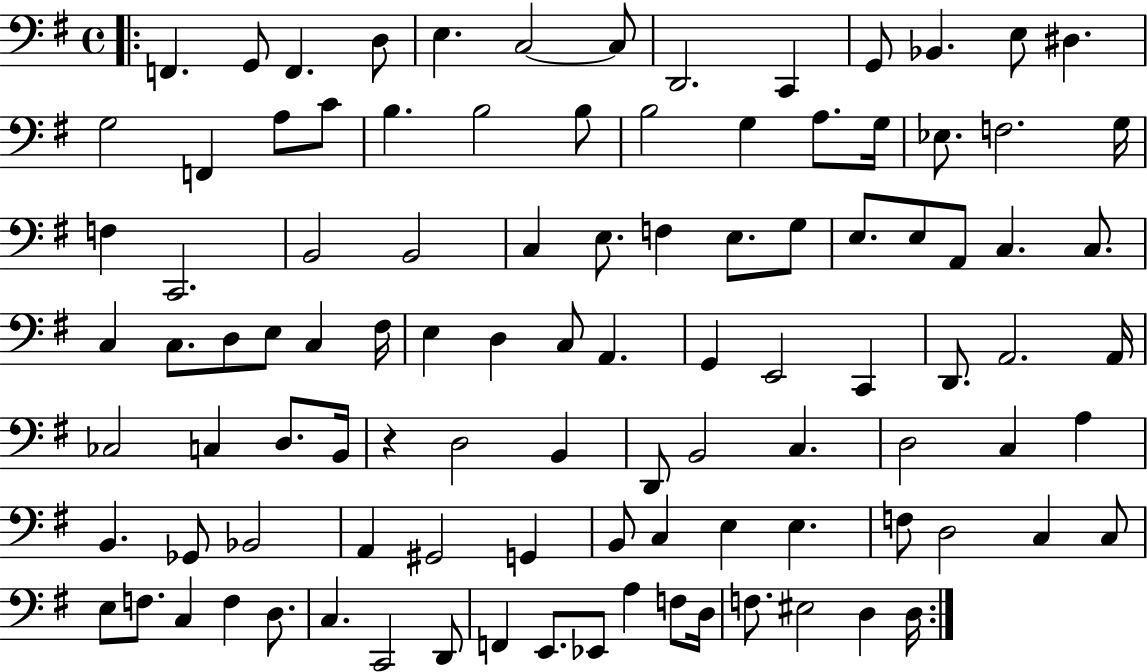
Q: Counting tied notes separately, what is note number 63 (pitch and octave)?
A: B2